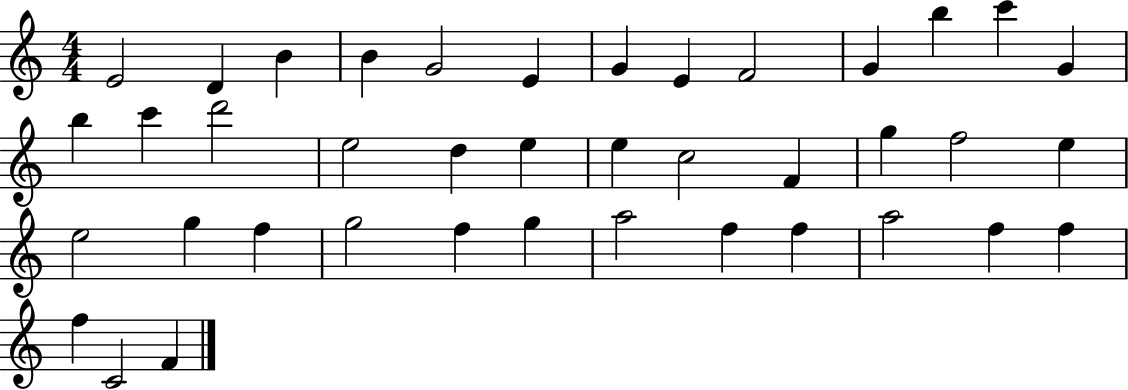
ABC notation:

X:1
T:
M:4/4
L:1/8
K:C
E4 D2 B2 | B2 G4 E2 | G2 E2 F4 | G2 b2 c'2 G2 |
b2 c'2 d'4 | e4 d2 e2 | e2 c4 F2 | g2 f4 e2 |
e4 g2 f2 | g4 f2 g2 | a4 f2 f2 | a4 f2 f2 |
f2 C4 F2 |]